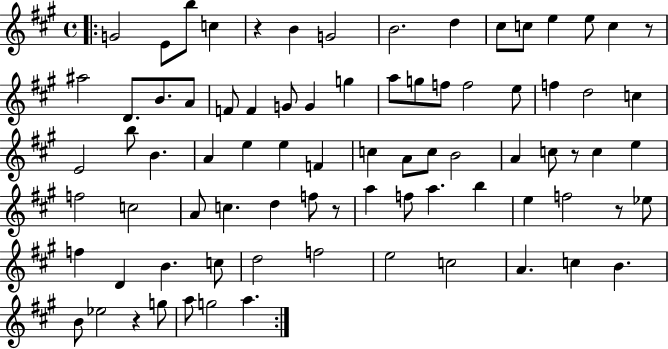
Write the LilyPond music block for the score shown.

{
  \clef treble
  \time 4/4
  \defaultTimeSignature
  \key a \major
  \repeat volta 2 { \bar ".|:" g'2 e'8 b''8 c''4 | r4 b'4 g'2 | b'2. d''4 | cis''8 c''8 e''4 e''8 c''4 r8 | \break ais''2 d'8. b'8. a'8 | f'8 f'4 g'8 g'4 g''4 | a''8 g''8 f''8 f''2 e''8 | f''4 d''2 c''4 | \break e'2 b''8 b'4. | a'4 e''4 e''4 f'4 | c''4 a'8 c''8 b'2 | a'4 c''8 r8 c''4 e''4 | \break f''2 c''2 | a'8 c''4. d''4 f''8 r8 | a''4 f''8 a''4. b''4 | e''4 f''2 r8 ees''8 | \break f''4 d'4 b'4. c''8 | d''2 f''2 | e''2 c''2 | a'4. c''4 b'4. | \break b'8 ees''2 r4 g''8 | a''8 g''2 a''4. | }
}